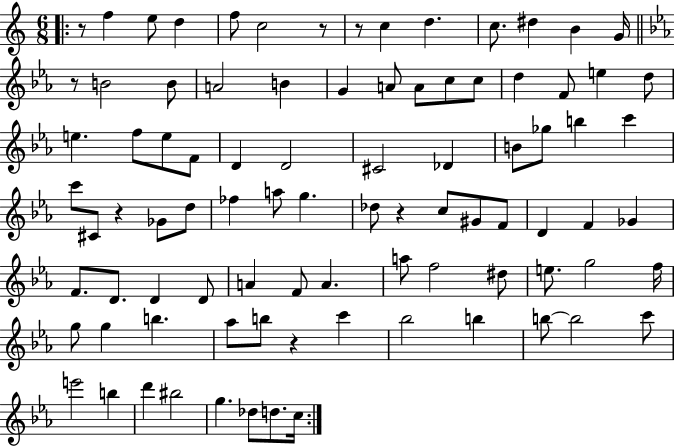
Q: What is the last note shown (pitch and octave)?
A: C5